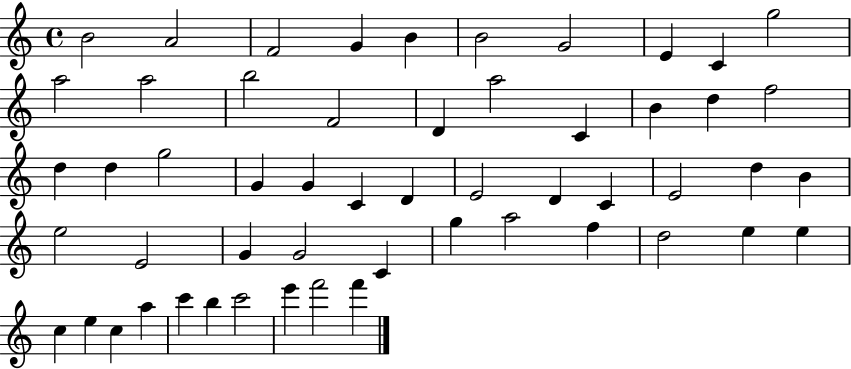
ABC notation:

X:1
T:
M:C
L:1/8
K:C
B4 A4 | F4 G2 B2 | B4 G4 | E2 C2 g4 |
a4 a4 | b4 F4 | D2 a4 C2 | B2 d2 f4 |
d2 d2 g4 | G2 G2 C2 D2 | E4 D2 C2 | E4 d2 B2 |
e4 E4 | G2 G4 C2 | g2 a4 f2 | d4 e2 e2 |
c2 e2 c2 a2 | c'2 b2 c'4 | e'2 f'4 f'2 |]